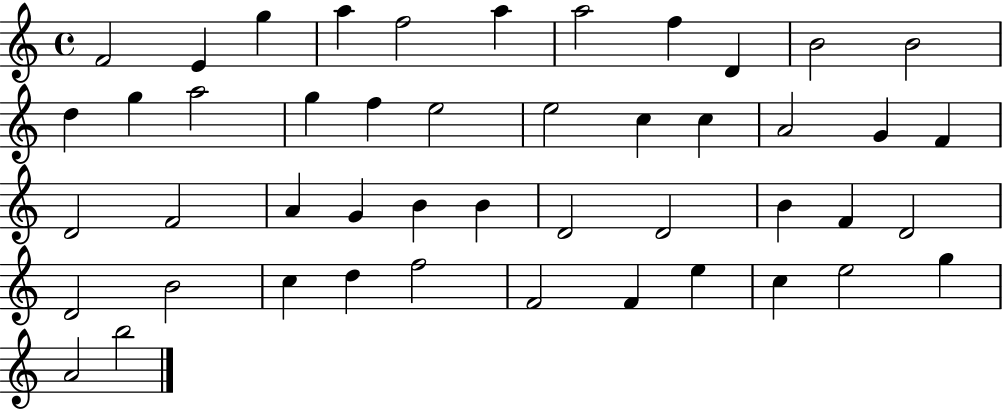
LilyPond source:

{
  \clef treble
  \time 4/4
  \defaultTimeSignature
  \key c \major
  f'2 e'4 g''4 | a''4 f''2 a''4 | a''2 f''4 d'4 | b'2 b'2 | \break d''4 g''4 a''2 | g''4 f''4 e''2 | e''2 c''4 c''4 | a'2 g'4 f'4 | \break d'2 f'2 | a'4 g'4 b'4 b'4 | d'2 d'2 | b'4 f'4 d'2 | \break d'2 b'2 | c''4 d''4 f''2 | f'2 f'4 e''4 | c''4 e''2 g''4 | \break a'2 b''2 | \bar "|."
}